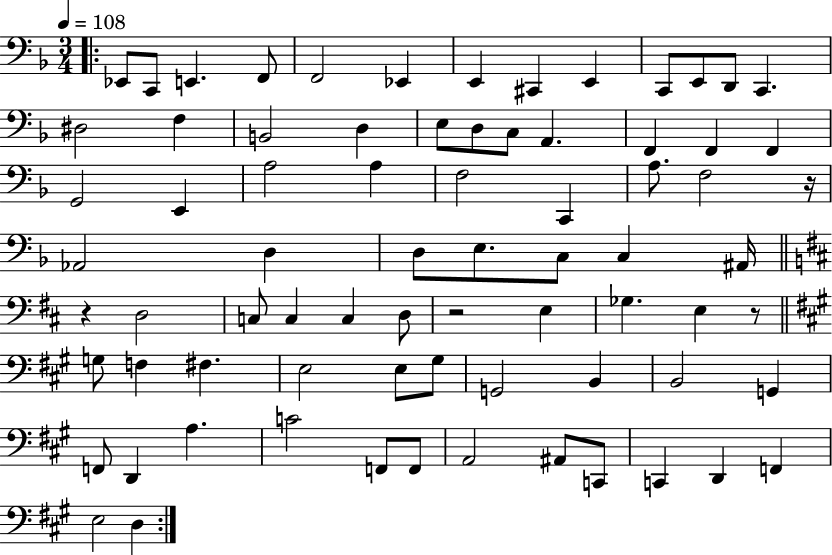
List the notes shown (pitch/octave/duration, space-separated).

Eb2/e C2/e E2/q. F2/e F2/h Eb2/q E2/q C#2/q E2/q C2/e E2/e D2/e C2/q. D#3/h F3/q B2/h D3/q E3/e D3/e C3/e A2/q. F2/q F2/q F2/q G2/h E2/q A3/h A3/q F3/h C2/q A3/e. F3/h R/s Ab2/h D3/q D3/e E3/e. C3/e C3/q A#2/s R/q D3/h C3/e C3/q C3/q D3/e R/h E3/q Gb3/q. E3/q R/e G3/e F3/q F#3/q. E3/h E3/e G#3/e G2/h B2/q B2/h G2/q F2/e D2/q A3/q. C4/h F2/e F2/e A2/h A#2/e C2/e C2/q D2/q F2/q E3/h D3/q